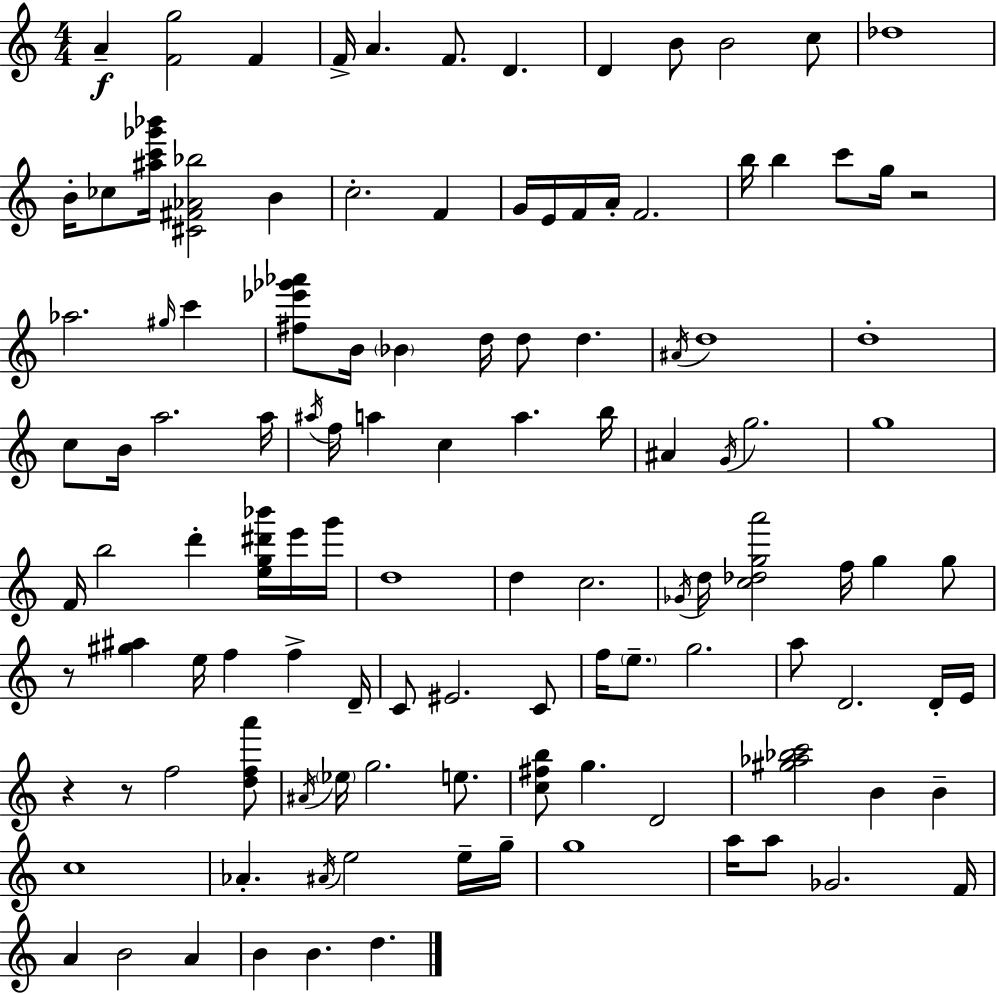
X:1
T:
M:4/4
L:1/8
K:C
!f!!tenuto!A2 [Fg]4 F2 | !accent!F/2 A3 F3/2 D3 | D2 B B4 c | _d8 |
.B/2 _c [^a=c'_g'_b']/2 [^C^F_A_b]4 =B2 | .c6 F2 | G/2 E/2 F/2 .A/2 F6 | b/2 b2 c' g/2 z4 |
_a6 {^g/2} c'2 | [^f_e'_g'_a'] B/2 _B2 d/2 d d3 | {/^A/2} d8 | .d8 |
c B/2 a6 a/2 | {/^a/2} f/2 =a2 c2 =a3 b/2 | ^A2 {/G/2} g6 | g8 |
F/2 b4 .d'2 [eg^d'_b']/2 e'/2 g'/2 | d8 | d2 c6 | {/_G/2} d/2 [c_d=ga']4 f/2 =g2 =g |
z [^g^a]2 e/2 f2 !accent!f2 !tenuto!D/2 | C ^E6 C | f/2 !tenuto!e3/2 g6 | a D6 .D/2 E/2 |
z2 z f4 [dfa'] | {/^A/2} _e/2 g6 =e3/2 | [c^fb] g3 D4 | [^g_a_bc']4 =B2 !tenuto!=B2 |
c8 | ._A3 {/^A/2} e4 !tenuto!e/2 !tenuto!g/2 | g8 | a/2 a _G6 F/2 |
A2 B4 A2 | B2 B3 d3 |]